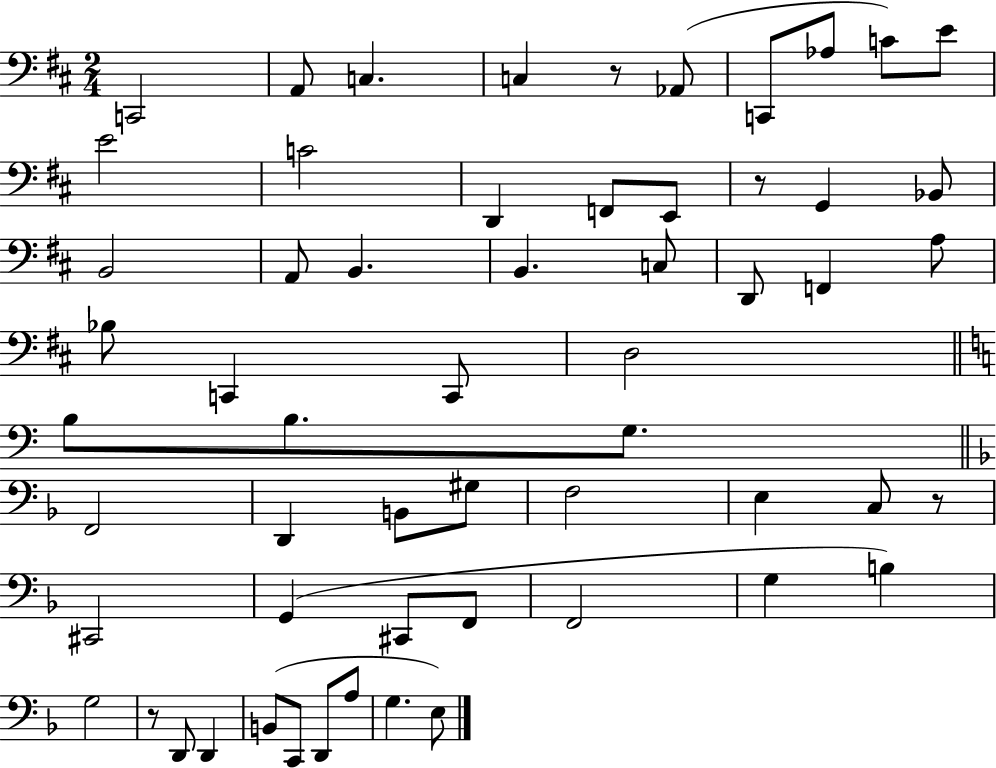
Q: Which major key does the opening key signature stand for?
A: D major